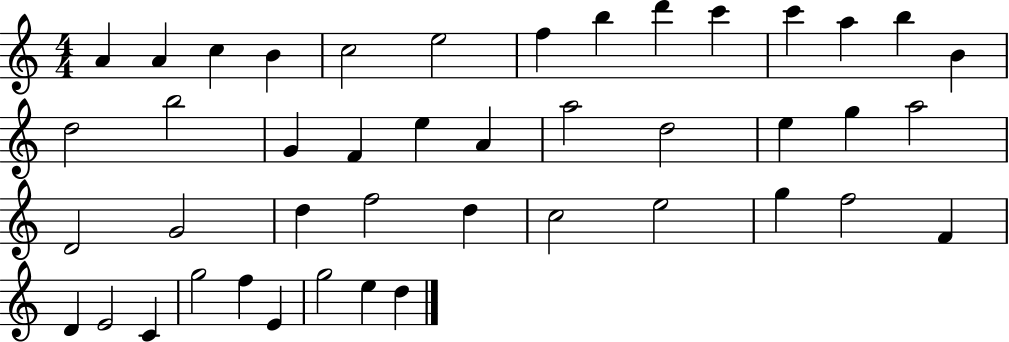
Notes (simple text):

A4/q A4/q C5/q B4/q C5/h E5/h F5/q B5/q D6/q C6/q C6/q A5/q B5/q B4/q D5/h B5/h G4/q F4/q E5/q A4/q A5/h D5/h E5/q G5/q A5/h D4/h G4/h D5/q F5/h D5/q C5/h E5/h G5/q F5/h F4/q D4/q E4/h C4/q G5/h F5/q E4/q G5/h E5/q D5/q